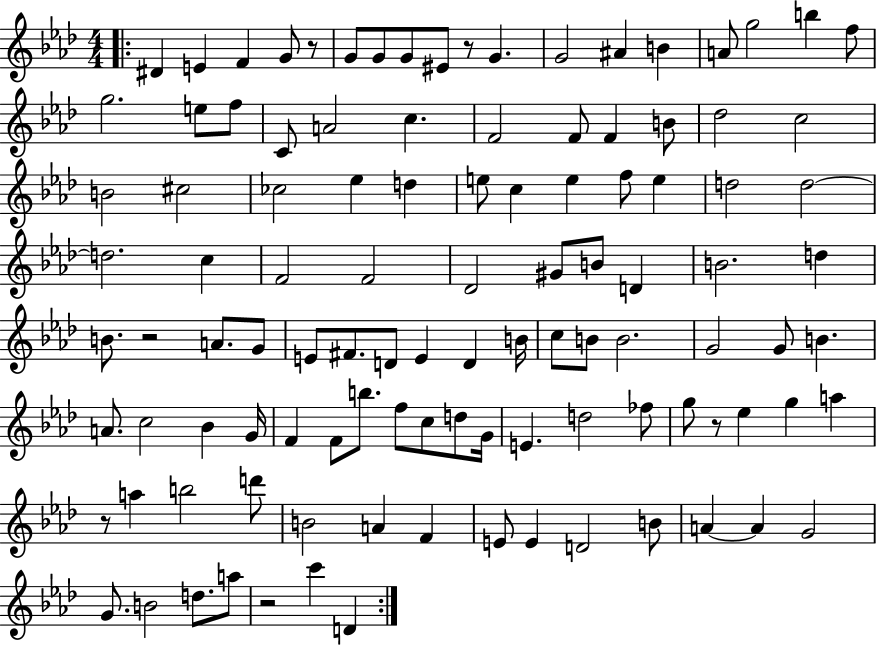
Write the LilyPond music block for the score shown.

{
  \clef treble
  \numericTimeSignature
  \time 4/4
  \key aes \major
  \repeat volta 2 { \bar ".|:" dis'4 e'4 f'4 g'8 r8 | g'8 g'8 g'8 eis'8 r8 g'4. | g'2 ais'4 b'4 | a'8 g''2 b''4 f''8 | \break g''2. e''8 f''8 | c'8 a'2 c''4. | f'2 f'8 f'4 b'8 | des''2 c''2 | \break b'2 cis''2 | ces''2 ees''4 d''4 | e''8 c''4 e''4 f''8 e''4 | d''2 d''2~ | \break d''2. c''4 | f'2 f'2 | des'2 gis'8 b'8 d'4 | b'2. d''4 | \break b'8. r2 a'8. g'8 | e'8 fis'8. d'8 e'4 d'4 b'16 | c''8 b'8 b'2. | g'2 g'8 b'4. | \break a'8. c''2 bes'4 g'16 | f'4 f'8 b''8. f''8 c''8 d''8 g'16 | e'4. d''2 fes''8 | g''8 r8 ees''4 g''4 a''4 | \break r8 a''4 b''2 d'''8 | b'2 a'4 f'4 | e'8 e'4 d'2 b'8 | a'4~ a'4 g'2 | \break g'8. b'2 d''8. a''8 | r2 c'''4 d'4 | }
}